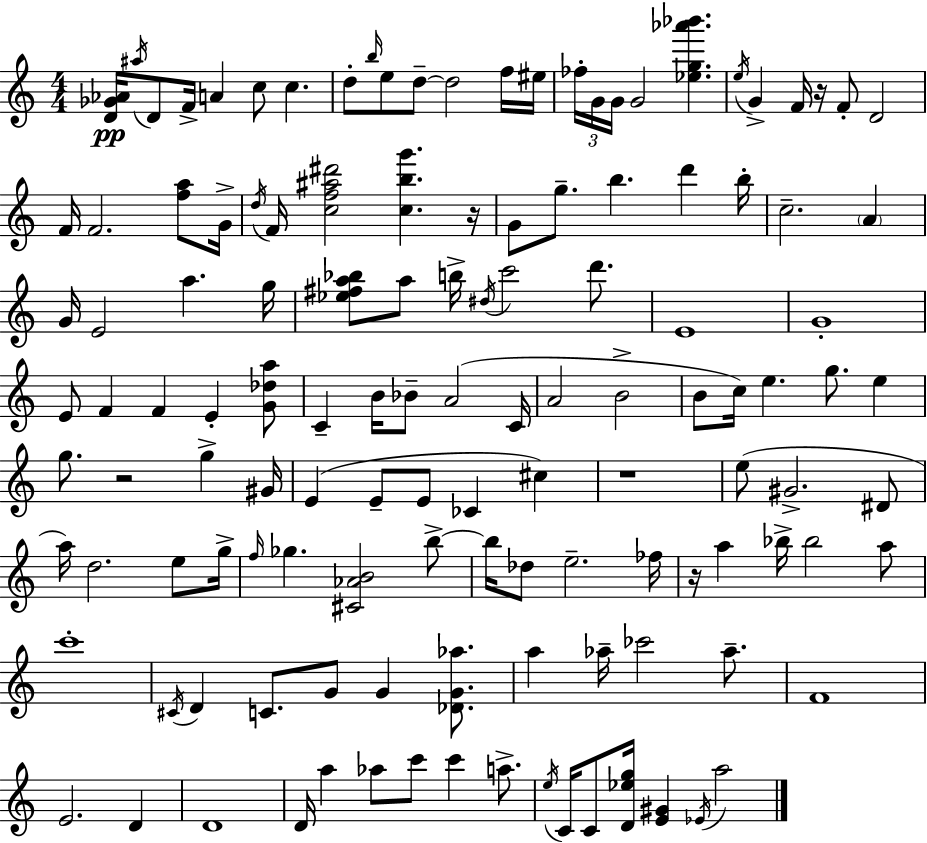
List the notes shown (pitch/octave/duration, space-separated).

[D4,Gb4,Ab4]/s {A#5/s} D4/e F4/s A4/q C5/e C5/q. D5/e {B5/s} E5/e D5/e D5/h F5/s E#5/s 3(Fb5/s G4/s G4/s) G4/h [Eb5,G5,Ab6,Bb6]/q. {E5/s} G4/q F4/s R/s F4/e D4/h F4/s F4/h. [F5,A5]/e G4/s {D5/s} F4/s [C5,F5,A#5,D#6]/h [C5,B5,G6]/q. R/s G4/e G5/e. B5/q. D6/q B5/s C5/h. A4/q G4/s E4/h A5/q. G5/s [Eb5,F#5,A5,Bb5]/e A5/e B5/s {D#5/s} C6/h D6/e. E4/w G4/w E4/e F4/q F4/q E4/q [G4,Db5,A5]/e C4/q B4/s Bb4/e A4/h C4/s A4/h B4/h B4/e C5/s E5/q. G5/e. E5/q G5/e. R/h G5/q G#4/s E4/q E4/e E4/e Cb4/q C#5/q R/w E5/e G#4/h. D#4/e A5/s D5/h. E5/e G5/s {F5/s} Gb5/q. [C#4,Ab4,B4]/h B5/e B5/s Db5/e E5/h. Fb5/s R/s A5/q Bb5/s Bb5/h A5/e C6/w {C#4/s} D4/q C4/e. G4/e G4/q [Db4,G4,Ab5]/e. A5/q Ab5/s Cb6/h Ab5/e. F4/w E4/h. D4/q D4/w D4/s A5/q Ab5/e C6/e C6/q A5/e. {E5/s} C4/s C4/e [D4,Eb5,G5]/s [E4,G#4]/q {Eb4/s} A5/h